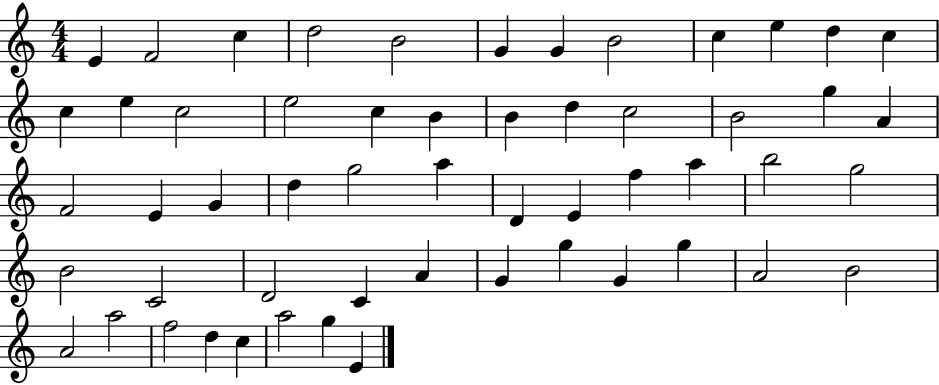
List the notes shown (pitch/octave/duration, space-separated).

E4/q F4/h C5/q D5/h B4/h G4/q G4/q B4/h C5/q E5/q D5/q C5/q C5/q E5/q C5/h E5/h C5/q B4/q B4/q D5/q C5/h B4/h G5/q A4/q F4/h E4/q G4/q D5/q G5/h A5/q D4/q E4/q F5/q A5/q B5/h G5/h B4/h C4/h D4/h C4/q A4/q G4/q G5/q G4/q G5/q A4/h B4/h A4/h A5/h F5/h D5/q C5/q A5/h G5/q E4/q